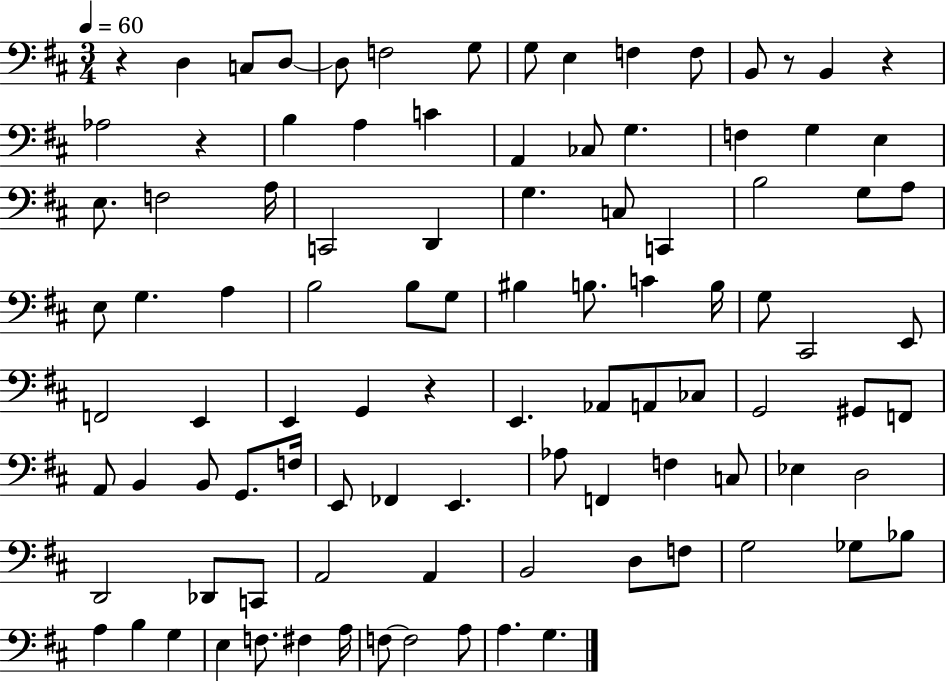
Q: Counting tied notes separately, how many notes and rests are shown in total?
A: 99